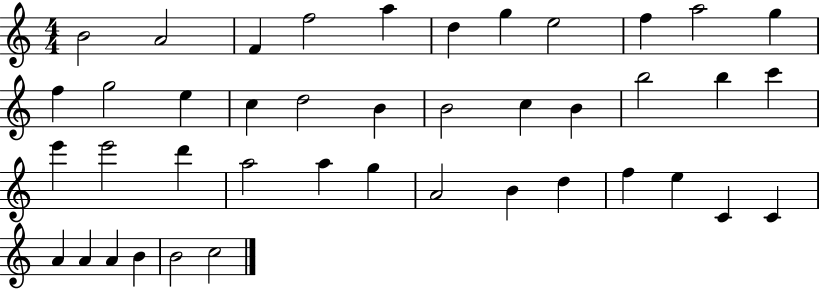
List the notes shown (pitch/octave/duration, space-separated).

B4/h A4/h F4/q F5/h A5/q D5/q G5/q E5/h F5/q A5/h G5/q F5/q G5/h E5/q C5/q D5/h B4/q B4/h C5/q B4/q B5/h B5/q C6/q E6/q E6/h D6/q A5/h A5/q G5/q A4/h B4/q D5/q F5/q E5/q C4/q C4/q A4/q A4/q A4/q B4/q B4/h C5/h